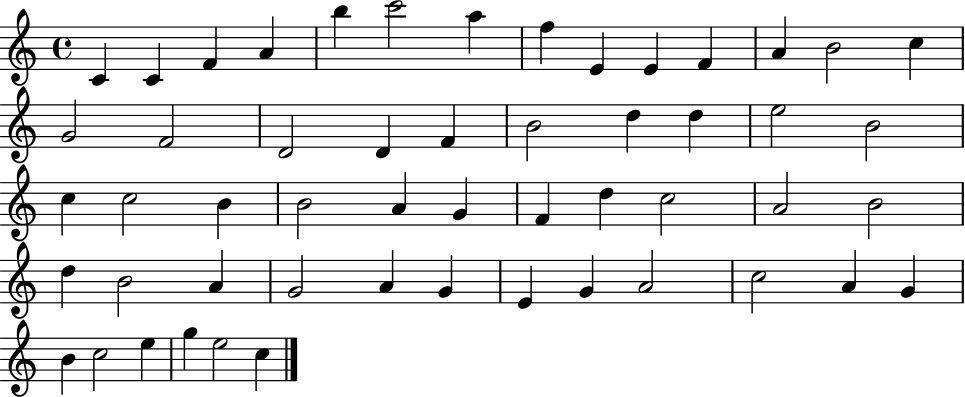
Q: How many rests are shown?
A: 0